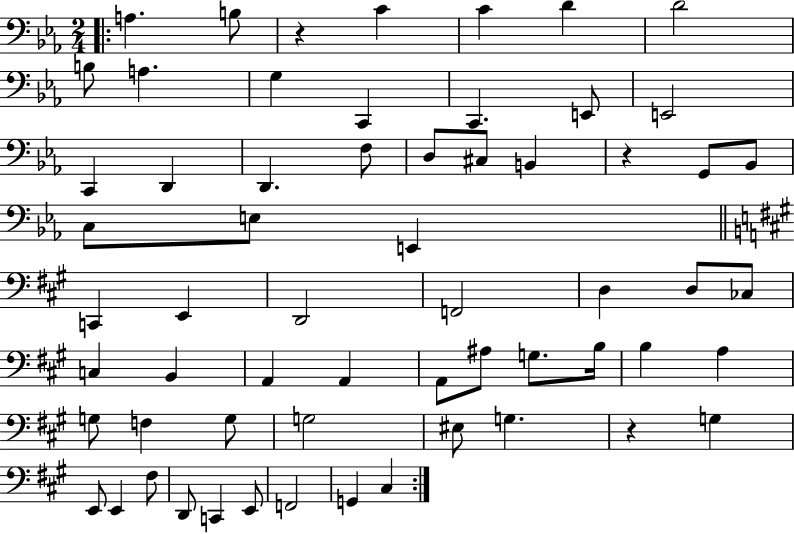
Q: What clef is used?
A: bass